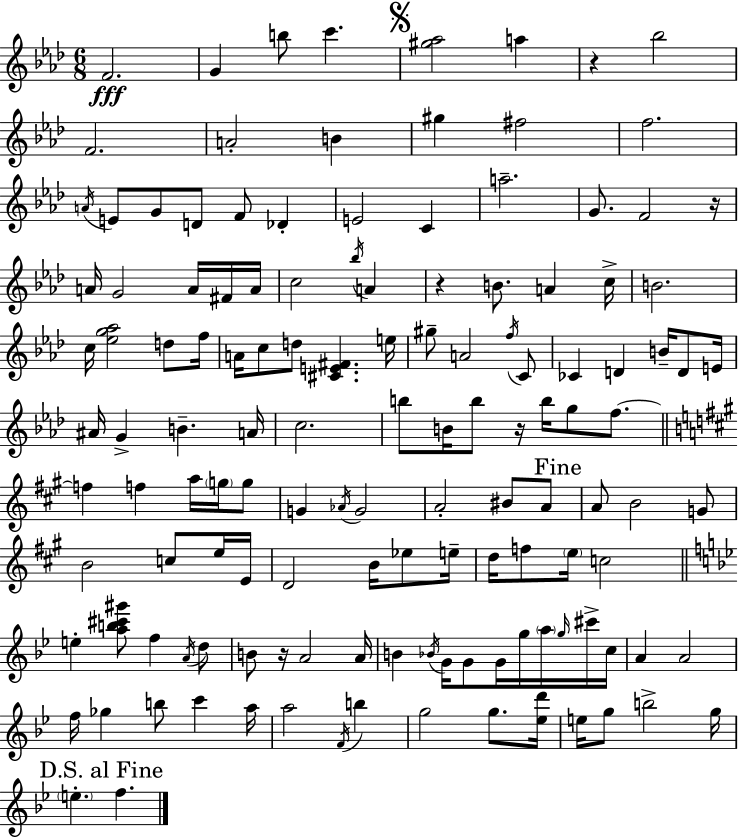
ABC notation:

X:1
T:
M:6/8
L:1/8
K:Ab
!fff!F6 | G2 =b c'3 !segno!| [^ga]4 =a2 | z2 b4 |
F6 | .=A4 =B2 | ^g2 ^f4 | f6 |
{/=A/2} =E G =D F ._D2 | =E4 C2 | !tenuto!=a6 | G3/2 F4 z/2 |
=A/2 G4 =A/2 ^F/2 =A/2 | c4 {/b/2} =A2 | z2 =B3/2 =A2 !accent!c/2 | =B6 |
c/2 [ega]4 =d f/2 | =A/2 c =d [^C=E^F]3 =e/2 | !tenuto!^g =A4 {/f/2} C | _C2 =D2 !tenuto!=B/2 =D =E/2 |
^A/2 !accent!G2 !tenuto!=B3 =A/2 | c6 | =b =B/2 =b z/2 =b/2 g f3/2- ||
K:A
=f2 =f2 a/2 =g/2 =g | =G2 {/_A/2} =G4 | .A4 ^B A "^Fine"| A B4 =G |
B4 =c e/2 E/2 | D4 B/2 _e !tenuto!=e/2 | d/2 =f e/2 =c4 ||
K:Bb
.=e2 [a=b^c'^g'] f2 {/A/2} d | =B z/2 A4 A/2 | =B2 {/_B/2} G/2 G G/2 g/2 a/2 {g/2} !accent!^c'/2 =c/2 | A2 A4 |
f/2 _g2 =b c'2 a/2 | a4 {/F/2} =b2 | g4 g3/2 [ed']/2 | =e/2 g !accent!=b4 g/2 |
.=e3 f3 "^D.S. al Fine"|]